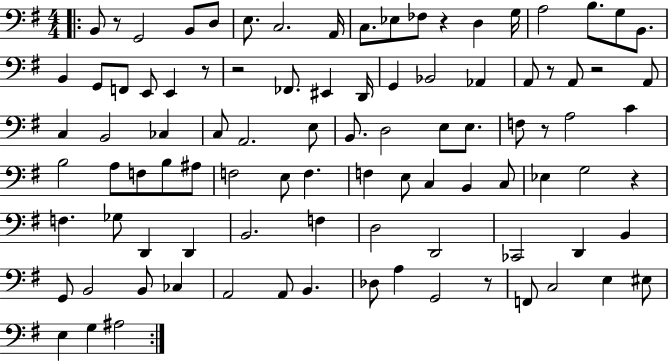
{
  \clef bass
  \numericTimeSignature
  \time 4/4
  \key g \major
  \repeat volta 2 { \bar ".|:" b,8 r8 g,2 b,8 d8 | e8. c2. a,16 | c8. ees8 fes8 r4 d4 g16 | a2 b8. g8 b,8. | \break b,4 g,8 f,8 e,8 e,4 r8 | r2 fes,8. eis,4 d,16 | g,4 bes,2 aes,4 | a,8 r8 a,8 r2 a,8 | \break c4 b,2 ces4 | c8 a,2. e8 | b,8. d2 e8 e8. | f8 r8 a2 c'4 | \break b2 a8 f8 b8 ais8 | f2 e8 f4. | f4 e8 c4 b,4 c8 | ees4 g2 r4 | \break f4. ges8 d,4 d,4 | b,2. f4 | d2 d,2 | ces,2 d,4 b,4 | \break g,8 b,2 b,8 ces4 | a,2 a,8 b,4. | des8 a4 g,2 r8 | f,8 c2 e4 eis8 | \break e4 g4 ais2 | }
}